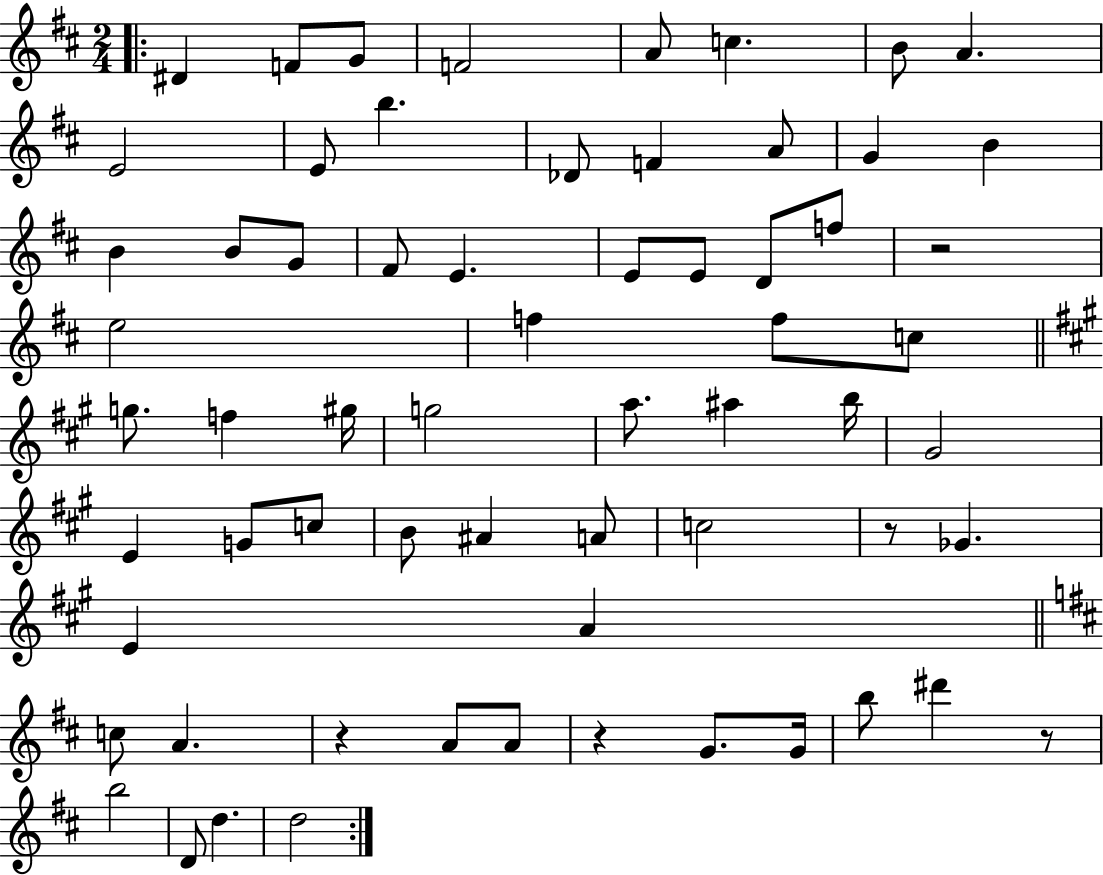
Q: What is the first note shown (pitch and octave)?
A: D#4